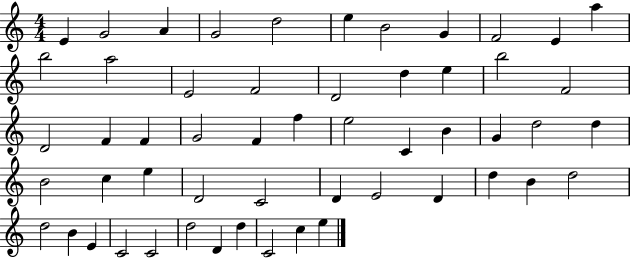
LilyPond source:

{
  \clef treble
  \numericTimeSignature
  \time 4/4
  \key c \major
  e'4 g'2 a'4 | g'2 d''2 | e''4 b'2 g'4 | f'2 e'4 a''4 | \break b''2 a''2 | e'2 f'2 | d'2 d''4 e''4 | b''2 f'2 | \break d'2 f'4 f'4 | g'2 f'4 f''4 | e''2 c'4 b'4 | g'4 d''2 d''4 | \break b'2 c''4 e''4 | d'2 c'2 | d'4 e'2 d'4 | d''4 b'4 d''2 | \break d''2 b'4 e'4 | c'2 c'2 | d''2 d'4 d''4 | c'2 c''4 e''4 | \break \bar "|."
}